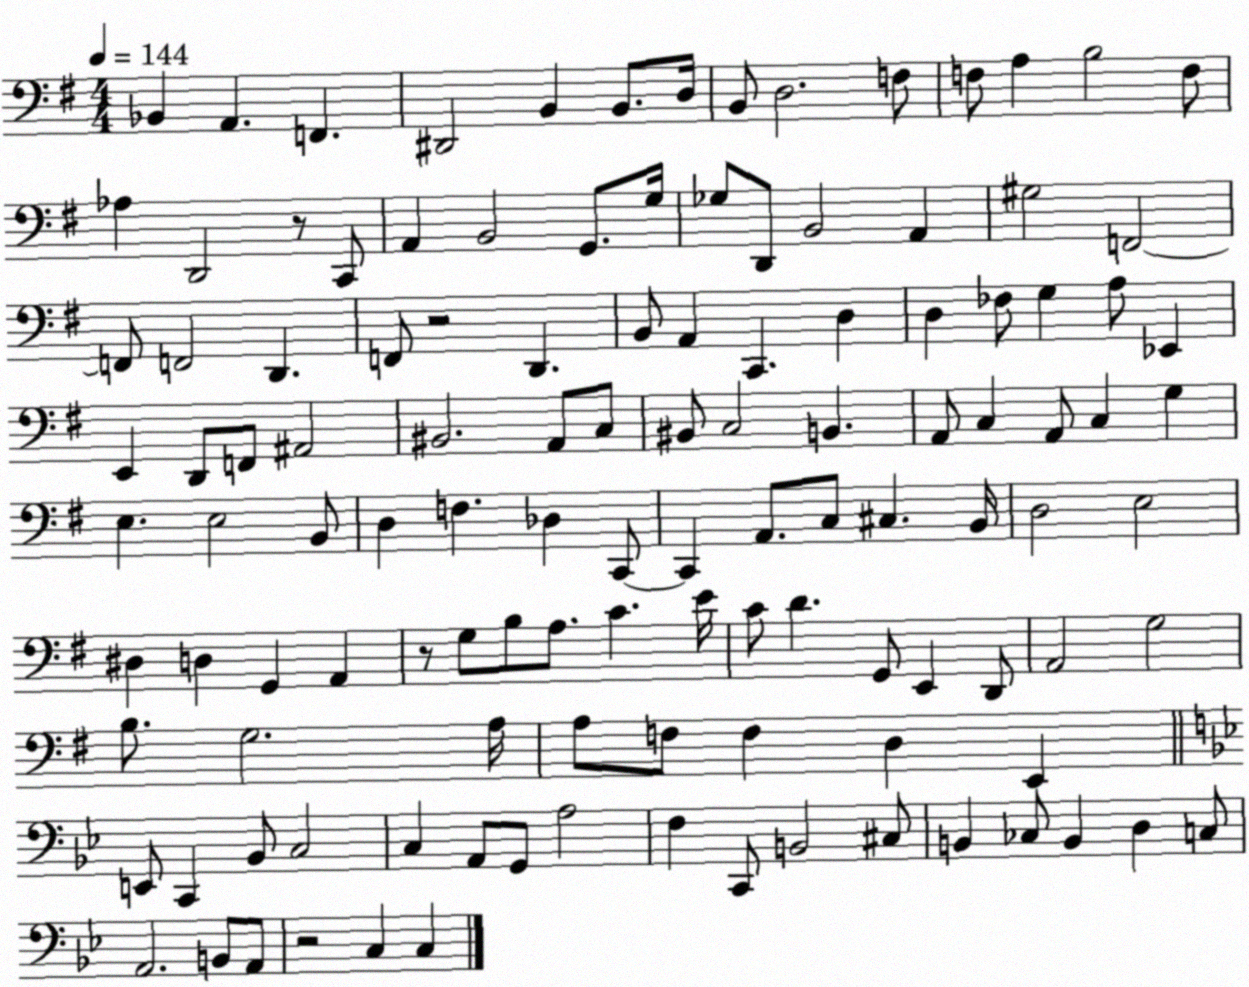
X:1
T:
M:4/4
L:1/8
Q:1/4=144
K:G clef=bass
_B,,2 A,,3 =F,,3 | ^D,,4 B,,2 B,,3/2 =D,/2 | B,, D,6 =F, | =F, A,2 B,4 =F, |
_A,2 D,,4 z C,, | A,,2 B,,4 G,,3/2 G,/2 | _G, D,, B,,4 A,,2 | ^G,4 =F,,4- |
=F,, =F,,4 D,,3 | =F,, z4 D,,3 | B,, A,,2 C,,3 D,2 | D,2 _F, G,2 A, _E,,2 |
E,,2 D,, =F,, ^A,,4 | ^B,,6 A,, C, | ^B,, C,4 =B,,3 | A,, C,2 A,, C,2 G,2 |
E,3 E,4 B,, | D,2 =F,3 _D,2 C,,- | C,,2 A,,3/2 C, ^C,3 B,,/2 | D,4 E,4 |
^D,2 =D,2 G,,2 A,,2 | z G, B, A,3/2 C3 E/2 | C D3 G,, E,,2 D,, | A,,4 G,4 |
B,3/2 G,6 A,/2 | A, =F, =F,2 D,2 E,,2 ||
K:Bb clef=bass
=E,, C,,2 B,, C,4 | C,2 A,, G,, A,4 | F,2 C,, =B,,4 ^C, | =B,,2 _C, =B,,2 D,2 =C, |
A,,6 =B,, A,, | z4 C,2 C,2 |]